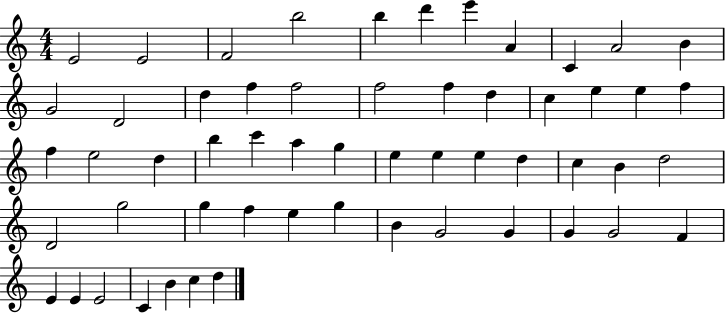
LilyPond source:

{
  \clef treble
  \numericTimeSignature
  \time 4/4
  \key c \major
  e'2 e'2 | f'2 b''2 | b''4 d'''4 e'''4 a'4 | c'4 a'2 b'4 | \break g'2 d'2 | d''4 f''4 f''2 | f''2 f''4 d''4 | c''4 e''4 e''4 f''4 | \break f''4 e''2 d''4 | b''4 c'''4 a''4 g''4 | e''4 e''4 e''4 d''4 | c''4 b'4 d''2 | \break d'2 g''2 | g''4 f''4 e''4 g''4 | b'4 g'2 g'4 | g'4 g'2 f'4 | \break e'4 e'4 e'2 | c'4 b'4 c''4 d''4 | \bar "|."
}